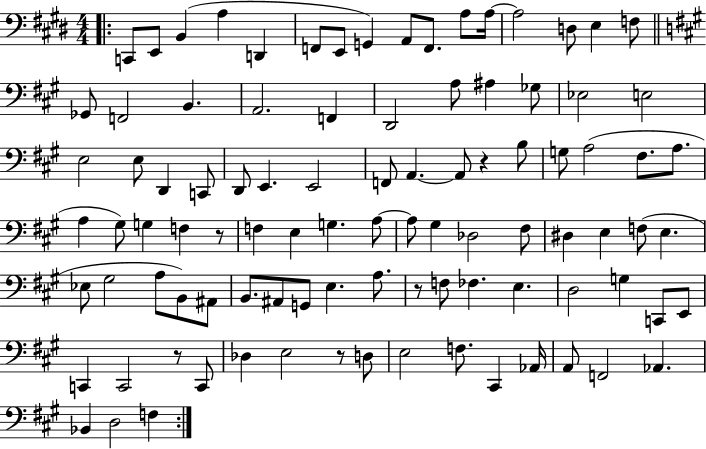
{
  \clef bass
  \numericTimeSignature
  \time 4/4
  \key e \major
  \repeat volta 2 { \bar ".|:" c,8 e,8 b,4( a4 d,4 | f,8 e,8 g,4) a,8 f,8. a8 a16~ | a2 d8 e4 f8 | \bar "||" \break \key a \major ges,8 f,2 b,4. | a,2. f,4 | d,2 a8 ais4 ges8 | ees2 e2 | \break e2 e8 d,4 c,8 | d,8 e,4. e,2 | f,8 a,4.~ a,8 r4 b8 | g8 a2( fis8. a8. | \break a4 gis8) g4 f4 r8 | f4 e4 g4. a8~ | a8 gis4 des2 fis8 | dis4 e4 f8( e4. | \break ees8 gis2 a8 b,8) ais,8 | b,8. ais,8 g,8 e4. a8. | r8 f8 fes4. e4. | d2 g4 c,8 e,8 | \break c,4 c,2 r8 c,8 | des4 e2 r8 d8 | e2 f8. cis,4 aes,16 | a,8 f,2 aes,4. | \break bes,4 d2 f4 | }
}